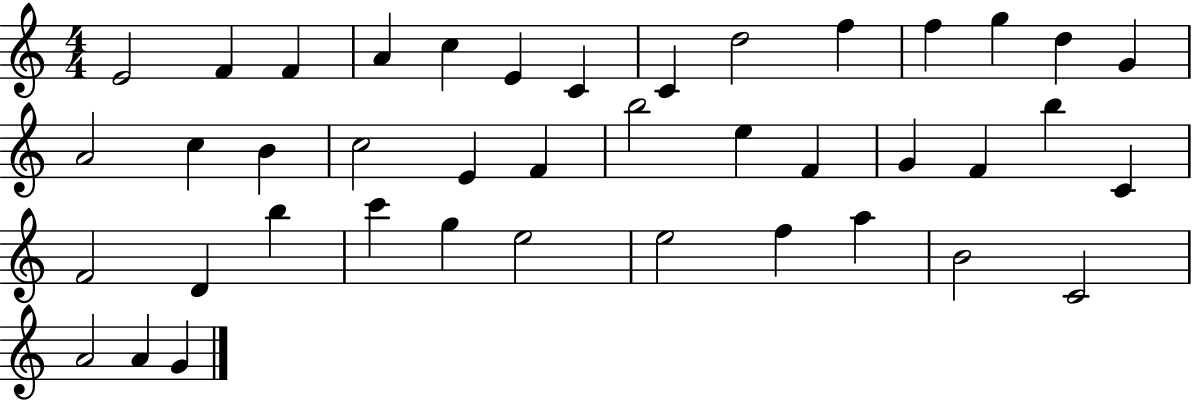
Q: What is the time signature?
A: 4/4